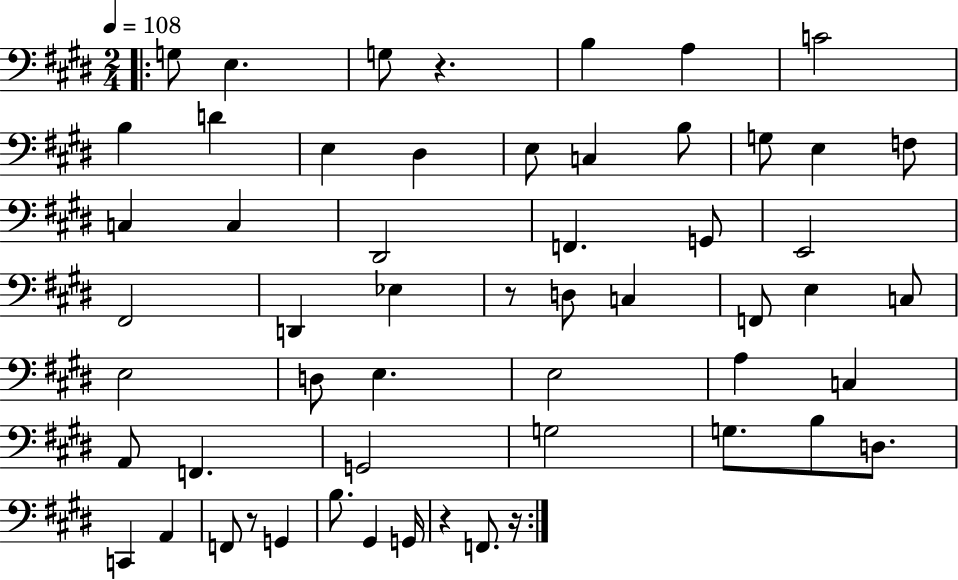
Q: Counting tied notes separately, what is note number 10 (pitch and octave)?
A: D#3